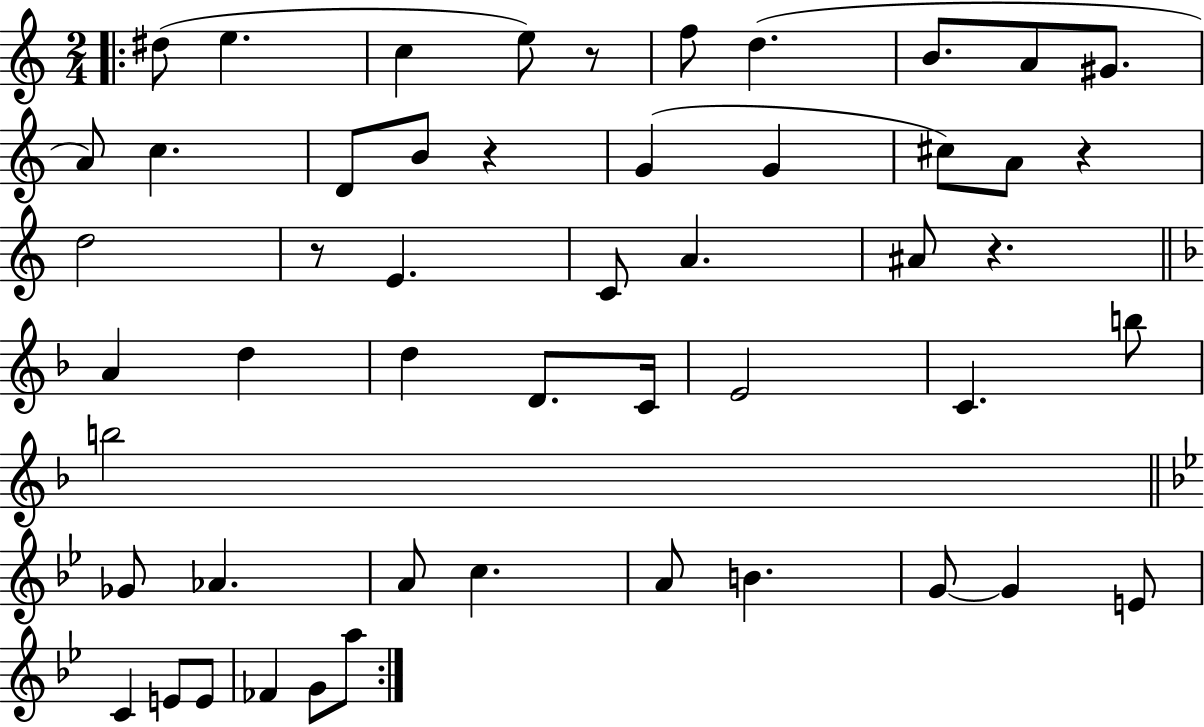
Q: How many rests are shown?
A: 5